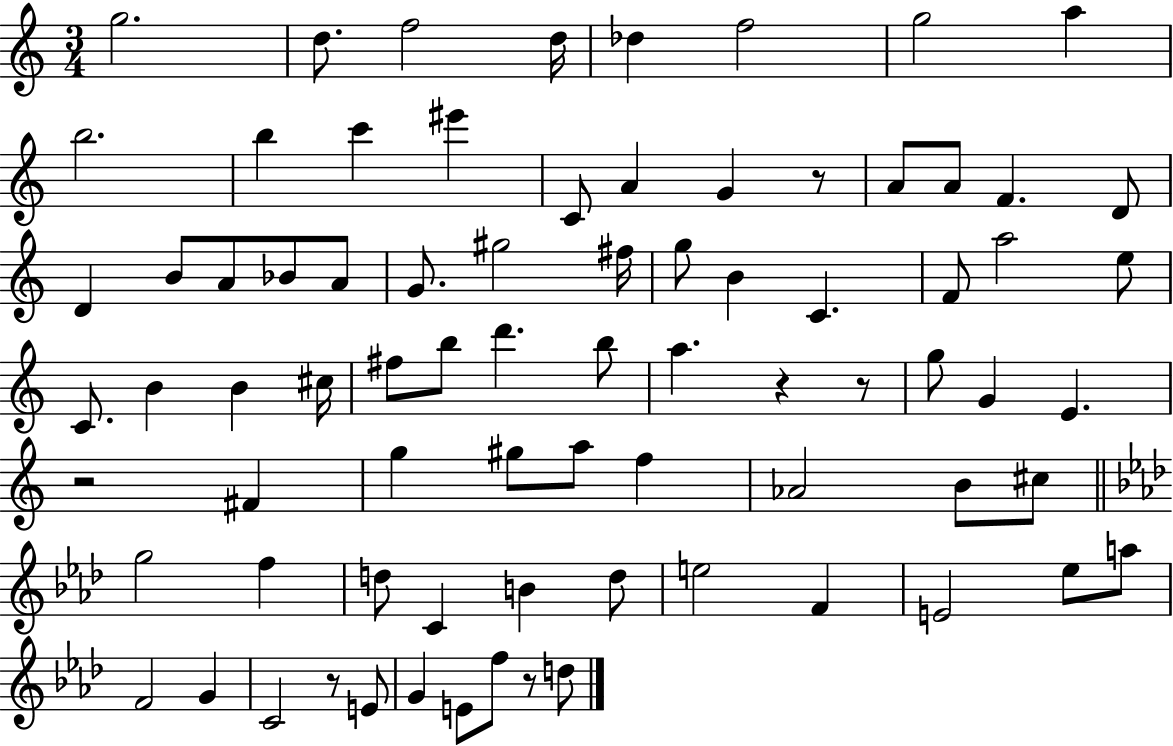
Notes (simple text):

G5/h. D5/e. F5/h D5/s Db5/q F5/h G5/h A5/q B5/h. B5/q C6/q E#6/q C4/e A4/q G4/q R/e A4/e A4/e F4/q. D4/e D4/q B4/e A4/e Bb4/e A4/e G4/e. G#5/h F#5/s G5/e B4/q C4/q. F4/e A5/h E5/e C4/e. B4/q B4/q C#5/s F#5/e B5/e D6/q. B5/e A5/q. R/q R/e G5/e G4/q E4/q. R/h F#4/q G5/q G#5/e A5/e F5/q Ab4/h B4/e C#5/e G5/h F5/q D5/e C4/q B4/q D5/e E5/h F4/q E4/h Eb5/e A5/e F4/h G4/q C4/h R/e E4/e G4/q E4/e F5/e R/e D5/e